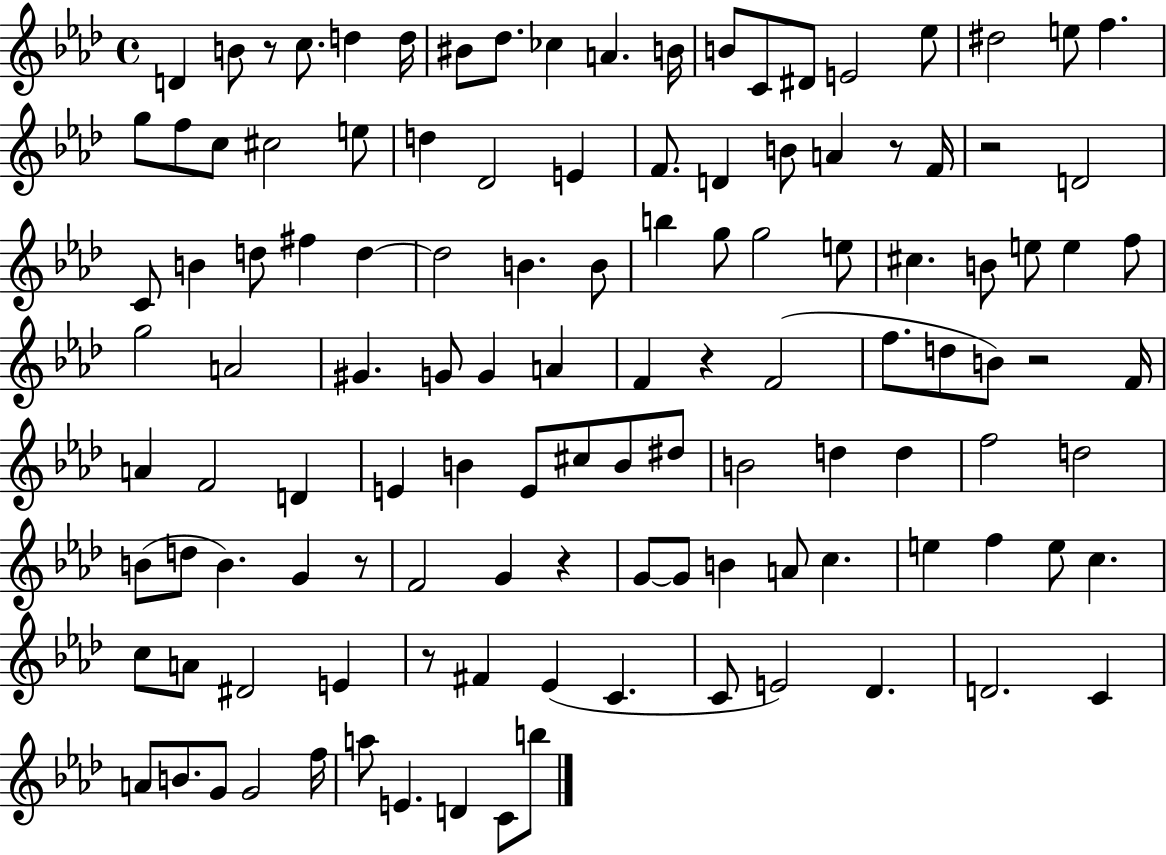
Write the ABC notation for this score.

X:1
T:
M:C
L:1/8
K:Ab
=D2 =B z c3/2 =d2 =d/2 | ^B d3/2 _c2 =A3 =B/2 | =B C ^D =E4 _e | ^d4 =e f3 |
g f c ^c4 =e | =d2 _D4 =E2 | F3/2 =D2 =B =A2 z F/2 | z4 =D4 |
C =B2 =d ^f2 =d2- | =d4 =B3 =B | =b2 g g4 =e | ^c3 =B =e =e2 f |
g4 =A4 | ^G3 =G =G2 =A2 | F2 z2 (F4 | f3/2 =d =B) z4 F/2 |
=A2 F4 =D2 | =E2 =B2 =E ^c =B ^d | =B4 =d2 =d2 | f4 =d4 |
(=B =d =B3) G2 z | F4 G2 z2 | G- G =B2 =A c3 | =e2 f2 =e c3 |
c =A ^D4 =E2 | z ^F2 (E2 C3 | C =E4) D3 | =D6 C2 |
=A =B3/2 G G4 f/2 | =a =E3 =D2 C =b |]